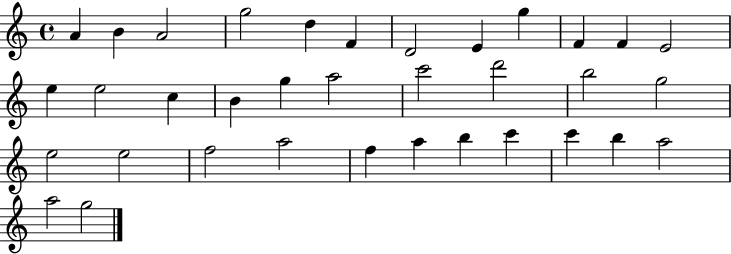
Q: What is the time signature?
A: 4/4